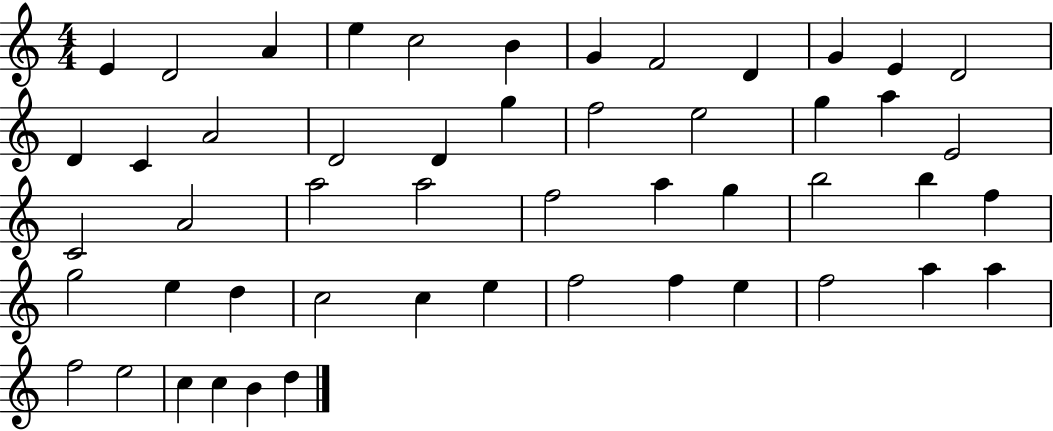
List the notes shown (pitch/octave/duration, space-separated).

E4/q D4/h A4/q E5/q C5/h B4/q G4/q F4/h D4/q G4/q E4/q D4/h D4/q C4/q A4/h D4/h D4/q G5/q F5/h E5/h G5/q A5/q E4/h C4/h A4/h A5/h A5/h F5/h A5/q G5/q B5/h B5/q F5/q G5/h E5/q D5/q C5/h C5/q E5/q F5/h F5/q E5/q F5/h A5/q A5/q F5/h E5/h C5/q C5/q B4/q D5/q